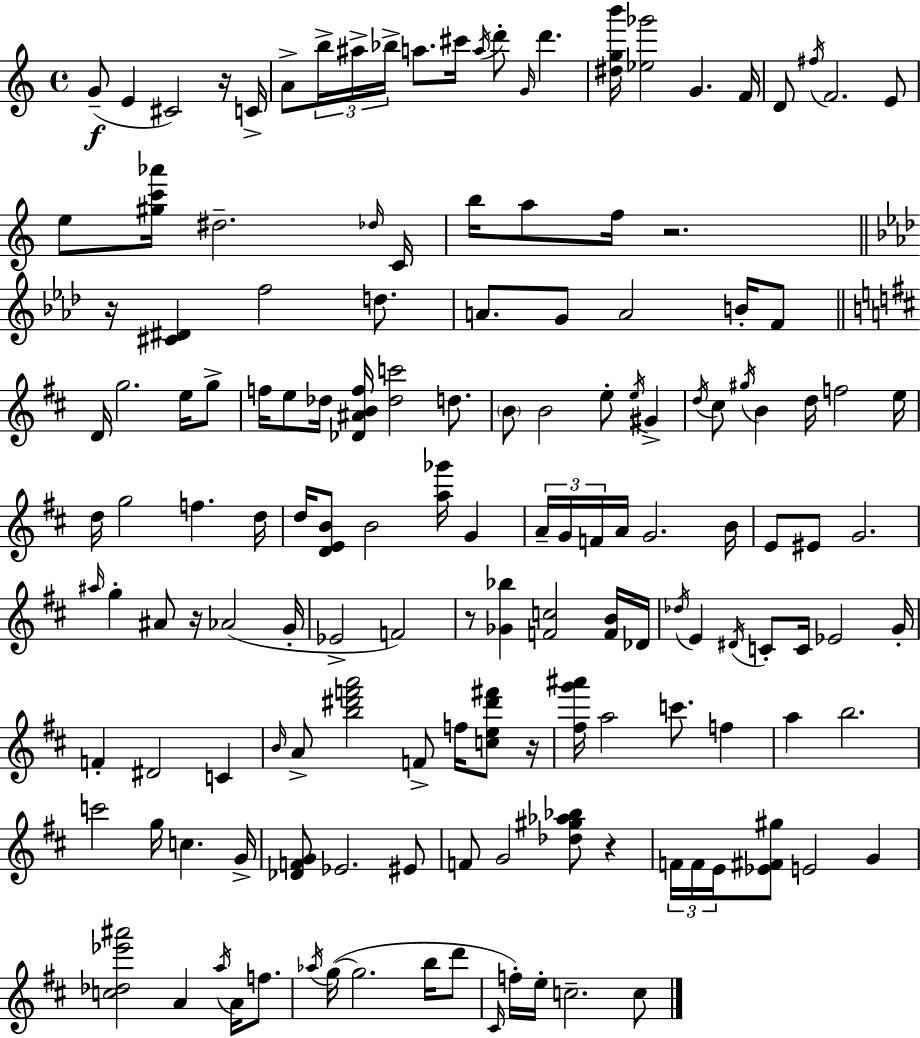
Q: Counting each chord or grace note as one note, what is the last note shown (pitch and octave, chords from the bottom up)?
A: C5